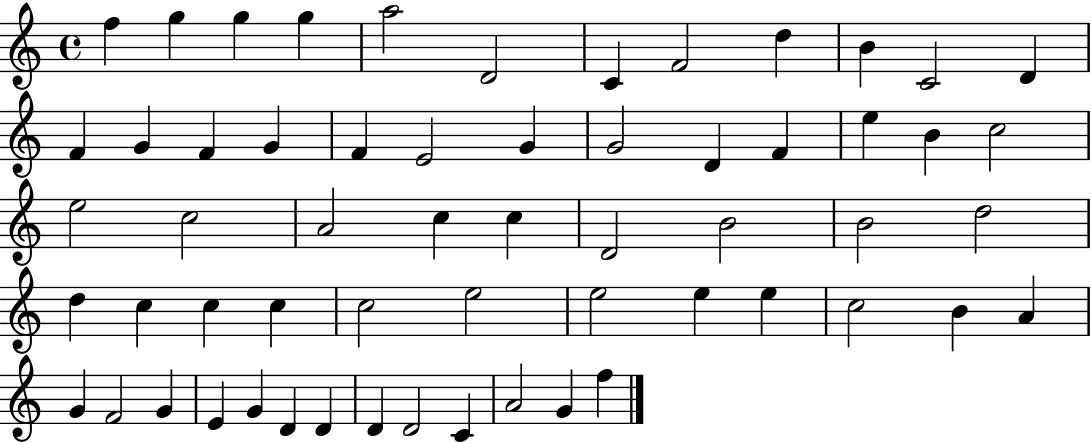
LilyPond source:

{
  \clef treble
  \time 4/4
  \defaultTimeSignature
  \key c \major
  f''4 g''4 g''4 g''4 | a''2 d'2 | c'4 f'2 d''4 | b'4 c'2 d'4 | \break f'4 g'4 f'4 g'4 | f'4 e'2 g'4 | g'2 d'4 f'4 | e''4 b'4 c''2 | \break e''2 c''2 | a'2 c''4 c''4 | d'2 b'2 | b'2 d''2 | \break d''4 c''4 c''4 c''4 | c''2 e''2 | e''2 e''4 e''4 | c''2 b'4 a'4 | \break g'4 f'2 g'4 | e'4 g'4 d'4 d'4 | d'4 d'2 c'4 | a'2 g'4 f''4 | \break \bar "|."
}